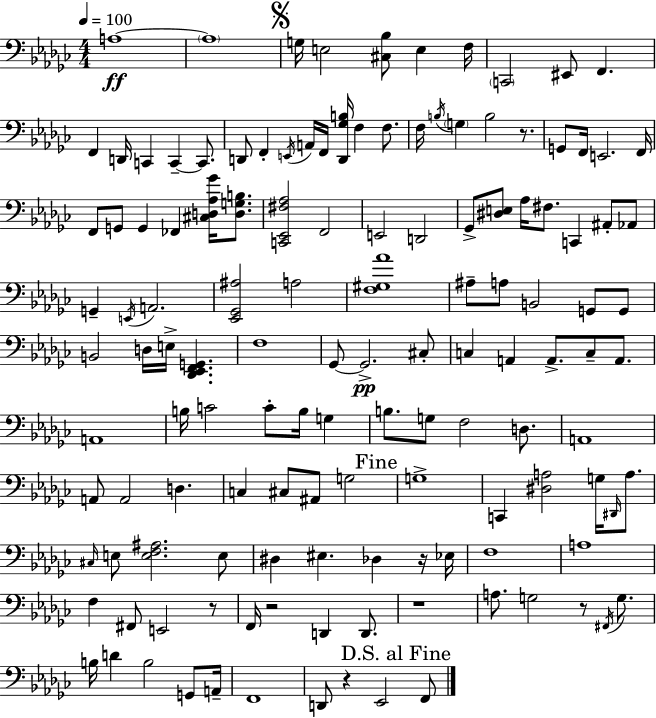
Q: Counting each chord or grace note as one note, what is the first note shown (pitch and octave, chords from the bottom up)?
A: A3